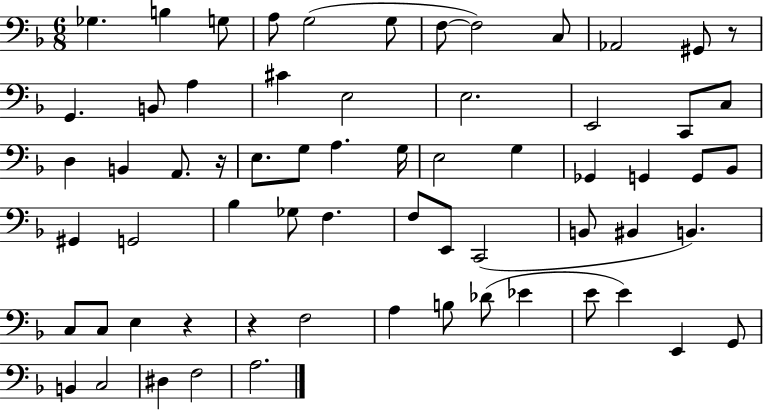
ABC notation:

X:1
T:
M:6/8
L:1/8
K:F clef=bass
_G,3 =B,2 =G, | A, (G,4 G, | F,- F,4) C, | _A,,4 ^G,, z |
G,,3 =B,, A,2 | ^C2 E,4 | E,6 | E,,4 C,, C, |
D,2 =B,,2 A,,3/2 z/2 | E,3/2 G, A,3 G,/2 | E,4 G,2 | _G,,2 =G,,2 =G,, B,, |
^G,,2 =G,,4 | B,2 _G, F,3 | F, E,, (C,,4 | =B,, ^B,,2 =B,,3) |
C, C, E,2 z2 | z2 F,4 | A,2 =B, (_D _E2 | E E2) E,,2 G,, |
=B,,2 C,4 | ^D,2 F,4 | A,6 |]